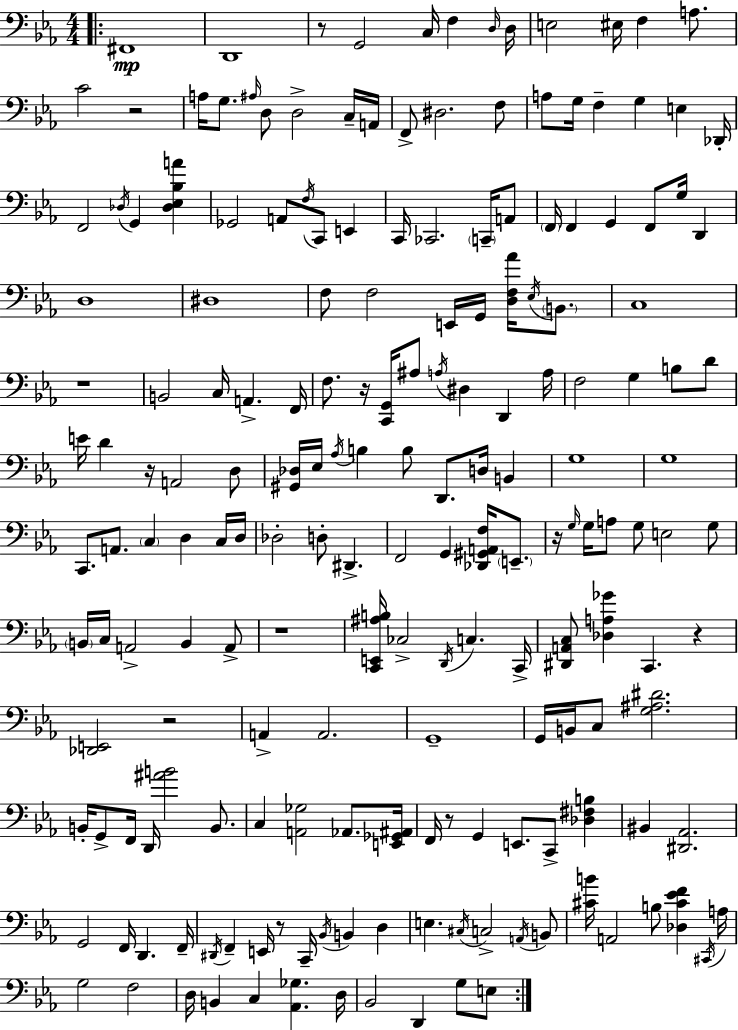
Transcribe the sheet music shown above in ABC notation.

X:1
T:
M:4/4
L:1/8
K:Eb clef=bass
|: !mp!^F,,8 | D,,8 | z G,,4 C,/2 F,2 {D,/2} D,/2 | =E,4 ^E,/2 F,2 =A,3/2 |
C4 z4 | =A,/2 G,3/2 {^A,/2} D, !accent!D,4 !tenuto!C,/2 =A,,/2 | !accent!F,, ^D,6 F, | =A, G,/2 !tenuto!F,2 G,2 =E,2 ._D,,/2 |
F,,4 {/_D,/2} G,,2 [_D,E,B,=A]2 | _G,,4 =A,, {/F,/2} C,, =E,,2 | C,,/2 _C,,6 !tenuto!=C,,/2 =A,, | F,,/2 F,,2 G,,2 F,, G,/2 D,,2 |
D,8 | ^D,8 | F, F,4 =E,,/2 G,,/2 [D,F,A]/2 {/_E,/2} =B,,3/2 | C,8 |
z8 | =B,,4 C,/2 !accent!=A,,3 F,,/2 | F,3/2 z/2 [C,,G,,]/2 ^A, {/=A,/2} ^D,2 =D,,2 =A,/2 | F,4 G,2 =B, D |
=E/2 D2 z/2 =A,,4 D, | [^G,,_D,]/2 E,/2 {/A,/2} =B,2 =B, =D,,3/2 =D,/2 =B,,2 | G,8 | G,8 |
C,,3/2 =A,,3/2 C,2 D,2 C,/2 D,/2 | ._D,4 .=D, !accent!^D,,3 | F,,4 G,,2 [_D,,^G,,=A,,F,]/2 !tenuto!=E,,3/2 | z/2 {G,/2} G,/2 =A, G, =E,4 G, |
=B,,/2 C,/2 !accent!=A,,4 =B,,2 !accent!=A,, | z8 | [C,,=E,,^A,=B,]/2 !accent!_C,4 {/D,,/2} =C,3 !accent!=C,,/2 | [^D,,=A,,C,] [_D,=A,_G]2 C,,3 z2 |
[_D,,=E,,]4 z4 | !accent!=A,,2 =A,,6 | !tenuto!G,,8 | G,,/2 =B,,/2 C, [G,^A,^D]6 |
.=B,,/2 !accent!G,, F,,/2 D,,/2 [^A=B]4 =B,,3/2 | C,2 [=A,,_G,]4 _A,,3/2 [=E,,_G,,^A,,]/2 | F,,/2 z G,,2 =E,,3/2 !accent!C,, [_D,^F,=B,]2 | ^B,,2 [^D,,A,,]6 |
G,,4 F,,/2 D,,3 !tenuto!F,,/2 | {/^D,,/2} !tenuto!F,,2 =E,,/2 z !tenuto!C,,/2 {/B,,/2} =B,,2 =D,2 | =E,3 {/^C,/2} !accent!=C,4 {/=A,,/2} =B,, | [^C=B]/2 =A,,4 =B, [_D,^CEF]2 {/^C,,/2} =A,/2 |
G,4 F,4 | D,/2 =B,,2 C,2 [A,,_G,]3 D,/2 | B,,4 D,,2 G, =E, :|